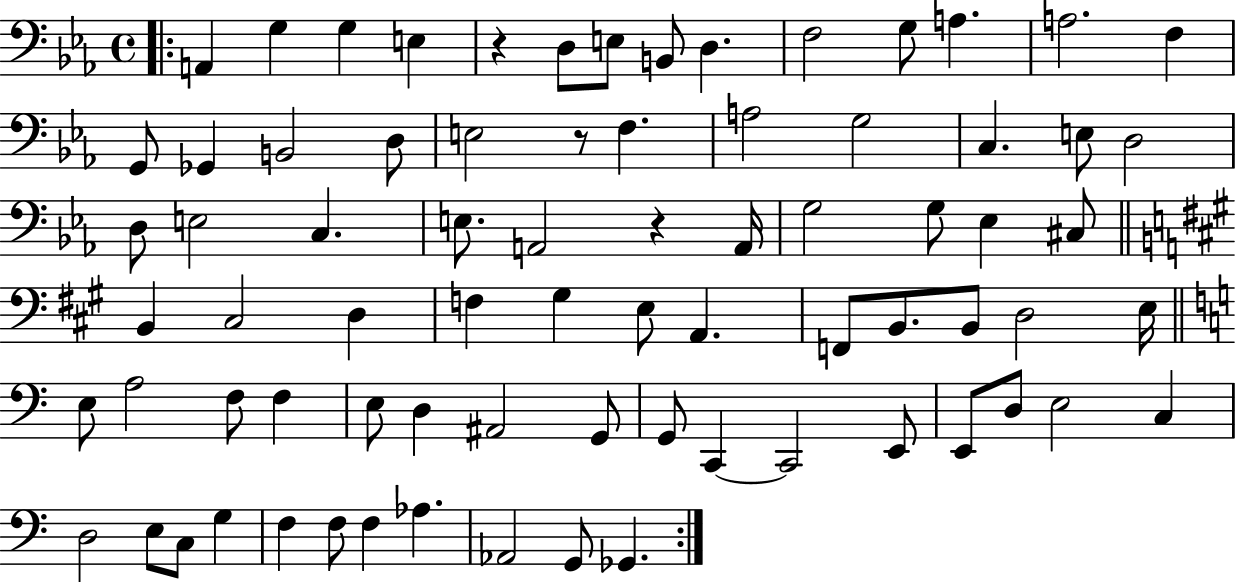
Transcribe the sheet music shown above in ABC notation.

X:1
T:
M:C
L:1/8
K:Eb clef=bass
|: =A,,2 G,2 G,2 =E,2 | z2 D, =E, =B,, D,3 | F,4 G, =A,3 | =A,6 F,2 |
G,, _G,,2 =B,,4 D, | =E,4 z F,3 | =A,4 G,4 | C,3 =E, D,4 |
D, =E,4 C,3 | =E,3/2 =A,,4 z2 =A,,/2 | G,4 G, E,2 ^C, ||
K:A clef=bass
B,,2 C,4 D,2 | =F,2 G,2 E, A,,3 | =F,, B,,3/2 B,, D,4 E,/2 ||
K:C clef=bass
E, A,4 F, F,2 | E, D,2 ^A,,4 G,, | G,, C,,2- C,,4 E,, | E,, D, E,4 C,2 |
D,4 E, C, G,2 | F,2 F, F,2 _A,3 | _A,,4 G,, _G,,3 :|